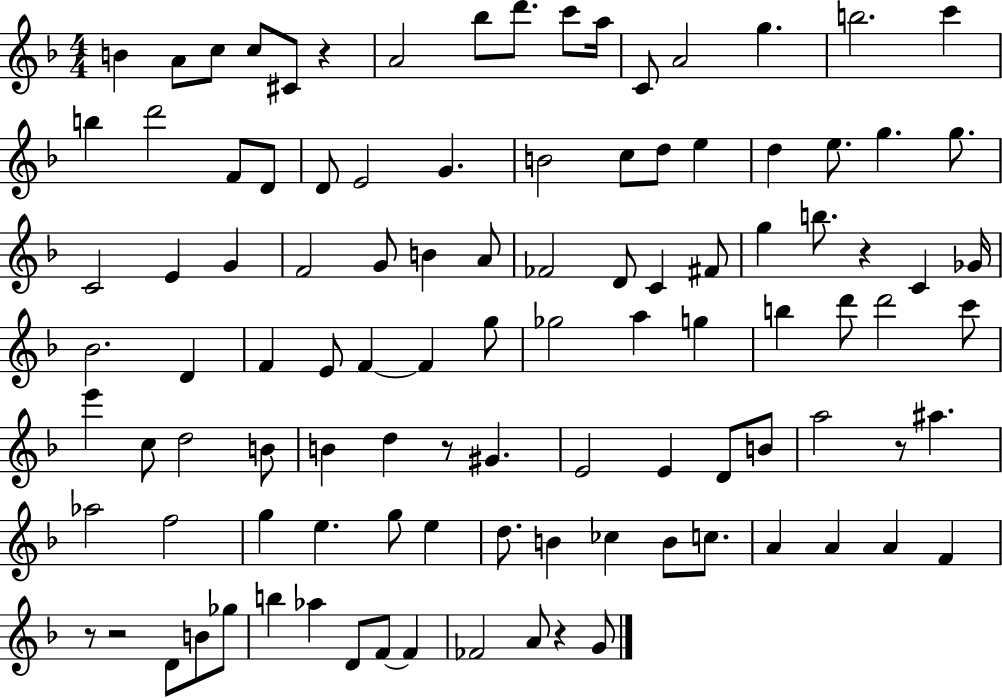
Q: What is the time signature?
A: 4/4